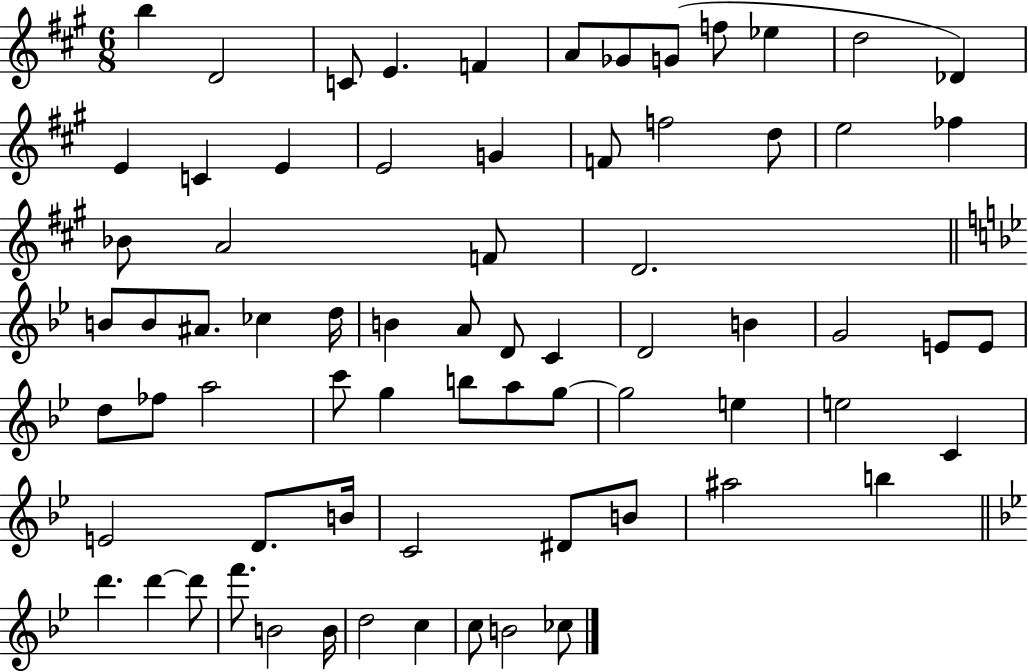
{
  \clef treble
  \numericTimeSignature
  \time 6/8
  \key a \major
  b''4 d'2 | c'8 e'4. f'4 | a'8 ges'8 g'8( f''8 ees''4 | d''2 des'4) | \break e'4 c'4 e'4 | e'2 g'4 | f'8 f''2 d''8 | e''2 fes''4 | \break bes'8 a'2 f'8 | d'2. | \bar "||" \break \key bes \major b'8 b'8 ais'8. ces''4 d''16 | b'4 a'8 d'8 c'4 | d'2 b'4 | g'2 e'8 e'8 | \break d''8 fes''8 a''2 | c'''8 g''4 b''8 a''8 g''8~ | g''2 e''4 | e''2 c'4 | \break e'2 d'8. b'16 | c'2 dis'8 b'8 | ais''2 b''4 | \bar "||" \break \key bes \major d'''4. d'''4~ d'''8 | f'''8. b'2 b'16 | d''2 c''4 | c''8 b'2 ces''8 | \break \bar "|."
}